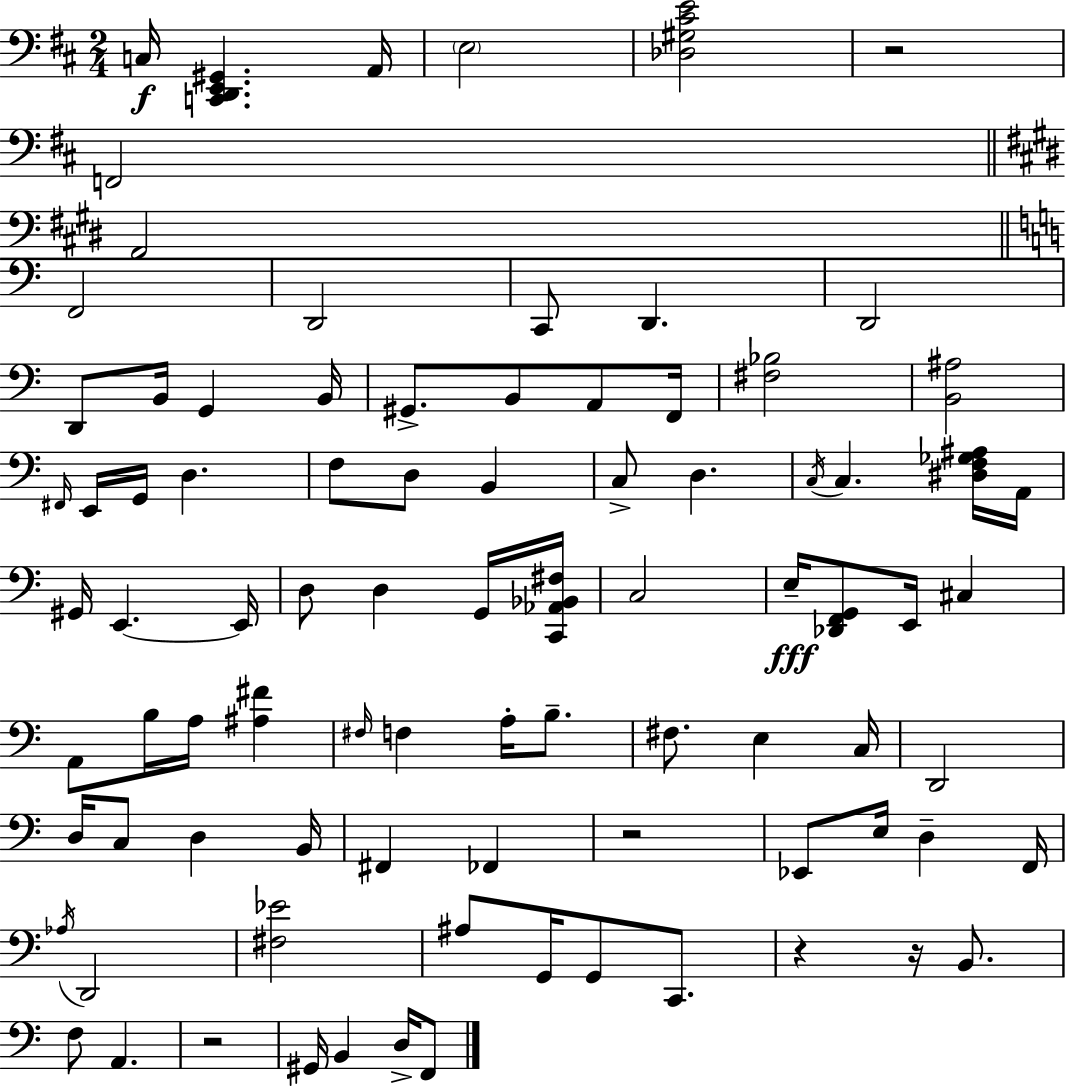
X:1
T:
M:2/4
L:1/8
K:D clef=bass
!f!=C,/2 [=C,,D,,E,,^G,,]3 A,,/2 | E,4 | [_D,^G,CE]4 | z4 |
=F,,4 ||
K:E clef=bass
A,,4 ||
K:C clef=bass
F,,4 | D,,4 | C,, D,,3 | D,,4 |
D,, B,,/2 G,,2 B,,/2 | !accent!^G,,3/2 B,, A,, F,,/2 | [^F,_B,]4 | [B,,^A,]4 |
{^F,,/2} E,,/2 G,,/2 D,3 | F, D, B,,2 | !accent!C, D,3 | {/C,/2} C,3 [^D,F,_G,^A,]/2 =A,,/2 |
^G,,/2 E,,3- E,,/2 | D, D,2 G,,/2 [C,,_A,,_B,,^F,]/2 | C,4 | !fff!!tenuto!E,/2 [_D,,F,,G,,] E,,/2 ^C,2 |
A,, B,/2 A,/2 [^A,^F]2 | {^F,/2} =F,2 .A,/2 !tenuto!B,3/2 | ^F,3/2 E,2 C,/2 | D,,4 |
D,/2 C, D,2 B,,/2 | ^F,,2 _F,,2 | z4 | _E,, =E,/2 !tenuto!D,2 F,,/2 |
{/_A,/2} D,,4 | [^F,_E]4 | ^A, G,,/2 G,, C,,3/2 | z2 z/2 B,,3/2 |
F, A,,3 | z4 | ^G,,/2 B,,2 !accent!D,/2 F,, |]